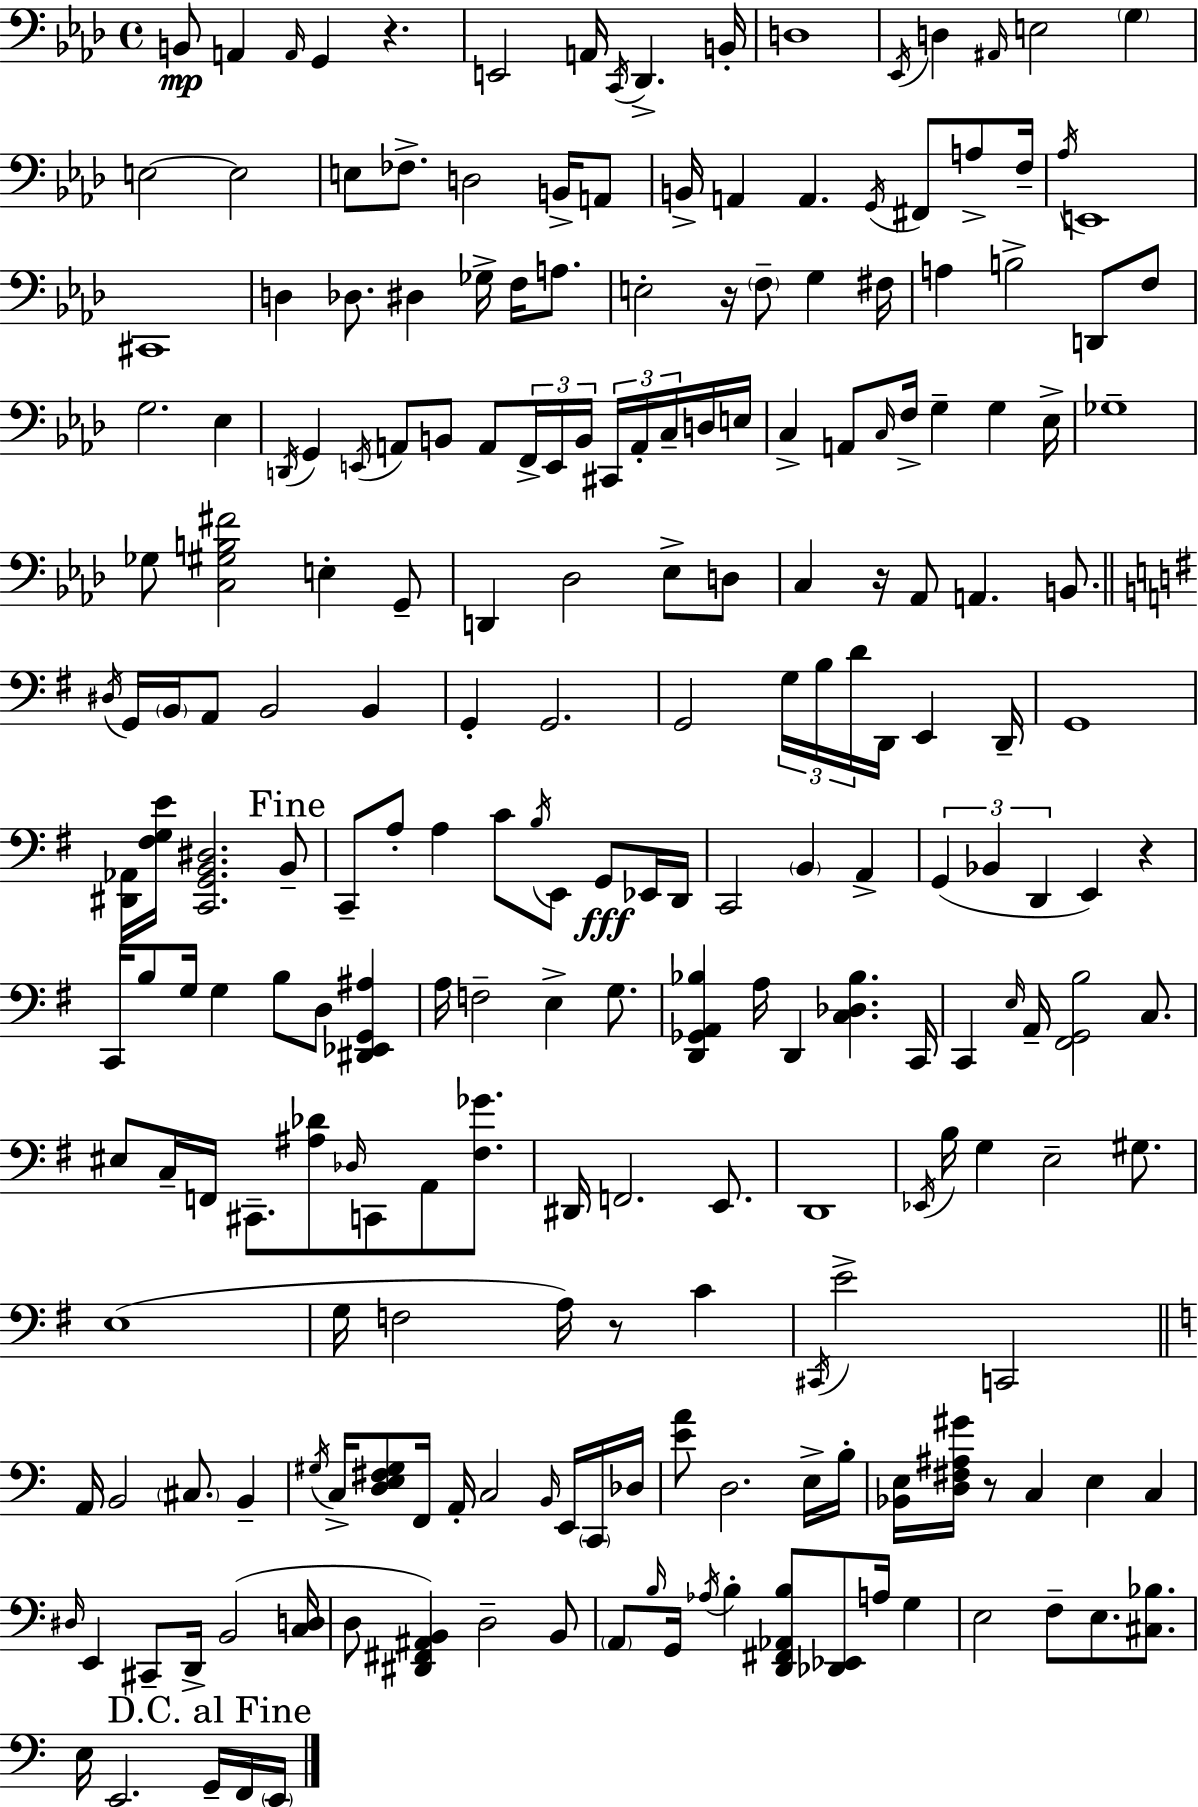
X:1
T:
M:C
L:1/8
K:Ab clef=bass
!mp!=B,, =A,,2 {=A,,/2} G,,2 z3 | =E,,4 =A,,/2 {/C,,/2} !accent!D,,3 .=B,,/2 | =D,8 | {/E,,/2} =D,2 {^A,,/2} =E,4 G,2 |
=E,4- =E,4 | =E, !accent!_F,3/2 =D,4 !accent!=B,,/2 =A,, | !accent!=B,,/2 =A,,2 =A,,3 {/G,,/2} ^F,, !accent!=A, !tenuto!=F,/2 | {/A,/2} =E,,8 |
^C,,8 | =D,2 _D,3/2 ^D,2 !accent!_G,/2 F,/2 =A,3/2 | .=E,4 z/2 !tenuto!F, G,2 ^F,/2 | =A,2 !accent!=B,4 =D,, F, |
G,6 E,2 | {/=D,,/2} G,,2 {/=E,,/2} =A,, =B,, =A,, (3!accent!F,,/2 =E,,/2 =B,,/2 (3^C,,/2 .=A,,/2 !tenuto!=C,/2 =D,/2 =E,/2 | !accent!C,2 =A,, {C,/2} !accent!F,/2 !tenuto!G,2 G,2 !accent!E,/2 | !tenuto!_G,8 |
_G, [C,^G,=B,^F]4 .=E,2 !tenuto!=G,, | =D,,2 _D,4 !accent!E, =D, | C,2 z/2 A,, =A,,3 =B,,3/2 ||
K:G clef=bass
{/^D,/2} G,,/2 B,,/2 A,, B,,4 B,,2 | .G,,2 G,,6 | G,,4 (3G,/2 B,/2 D/2 D,,/2 E,,2 !tenuto!D,,/2 | G,,8 |
[^D,,_A,,]/2 [F,G,E]/2 [C,,G,,B,,^D,]6 !tenuto!B,, "^Fine"| !tenuto!C,, .A, A,2 C {/B,/2} E,, !fff!G,, _E,,/2 D,,/2 | C,,4 B,,2 !accent!A,,2 | (3(G,,2 _B,,2 D,,2 E,,2) z2 |
C,,/2 B, G,/2 G,2 B, D, [^D,,_E,,G,,^A,]2 | A,/2 !tenuto!=F,4 !accent!E,2 G,3/2 | [D,,_G,,A,,_B,]2 A,/2 D,,2 [C,_D,_B,]3 C,,/2 | C,,2 {E,/2} !tenuto!A,,/2 [F,,G,,B,]4 C,3/2 |
^E, !tenuto!C,/2 =F,,/2 !tenuto!^C,,3/2 [^A,_D] {_D,/2} =C,, =A,, [^F,_G]3/2 | ^D,,/2 =F,,6 E,,3/2 | D,,8 | {/_E,,/2} B,/2 G,2 !tenuto!=E,4 ^G,3/2 |
(E,8 | G,/2 =F,4 A,/2) z C2 | {/^C,,/2} !accent!E4 =C,,4 ||
K:C clef=bass
A,,/2 B,,4 ^C,3/2 !tenuto!B,,2 | {/^G,/2} !accent!C,/2 [D,E,^F,^G,] =F,,/2 .A,,/2 C,4 {B,,/2} E,,/2 C,,/2 _D,/2 | [EA] D,6 !accent!E,/2 .B,/2 | [_B,,E,]/2 [D,^F,^A,^G]/2 z C,2 E,2 C,2 |
{^D,/2} E,,2 !tenuto!^C,, !accent!=D,,/2 (B,,4 [=C,=D,]/2 | D, [^D,,^F,,^A,,B,,]2) !tenuto!=D,4 B,, | A,, {B,/2} G,,/2 {/_A,/2} .B,2 [D,,^F,,_A,,B,] [_D,,_E,,] =A,/2 G,2 | E,4 !tenuto!F, E,3/2 [^C,_B,]3/2 |
E,/2 E,,6 !tenuto!G,,/2 F,,/2 E,,/2 "^D.C. al Fine"|]